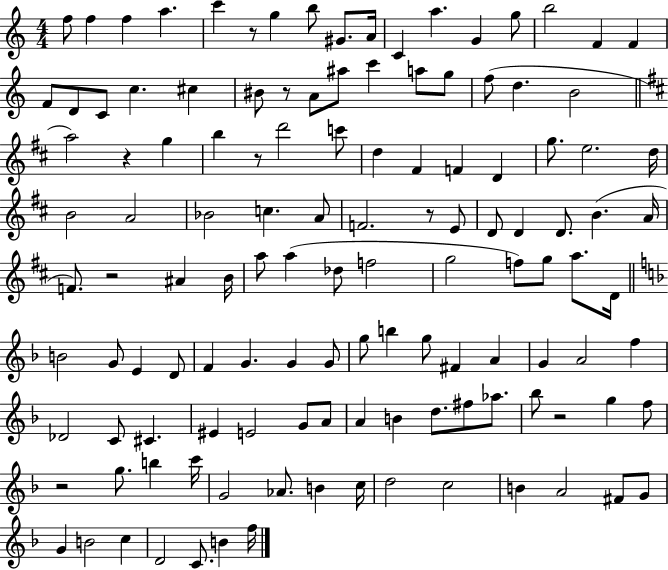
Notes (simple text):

F5/e F5/q F5/q A5/q. C6/q R/e G5/q B5/e G#4/e. A4/s C4/q A5/q. G4/q G5/e B5/h F4/q F4/q F4/e D4/e C4/e C5/q. C#5/q B#4/e R/e A4/e A#5/e C6/q A5/e G5/e F5/e D5/q. B4/h A5/h R/q G5/q B5/q R/e D6/h C6/e D5/q F#4/q F4/q D4/q G5/e. E5/h. D5/s B4/h A4/h Bb4/h C5/q. A4/e F4/h. R/e E4/e D4/e D4/q D4/e. B4/q. A4/s F4/e. R/h A#4/q B4/s A5/e A5/q Db5/e F5/h G5/h F5/e G5/e A5/e. D4/s B4/h G4/e E4/q D4/e F4/q G4/q. G4/q G4/e G5/e B5/q G5/e F#4/q A4/q G4/q A4/h F5/q Db4/h C4/e C#4/q. E#4/q E4/h G4/e A4/e A4/q B4/q D5/e. F#5/e Ab5/e. Bb5/e R/h G5/q F5/e R/h G5/e. B5/q C6/s G4/h Ab4/e. B4/q C5/s D5/h C5/h B4/q A4/h F#4/e G4/e G4/q B4/h C5/q D4/h C4/e. B4/q F5/s